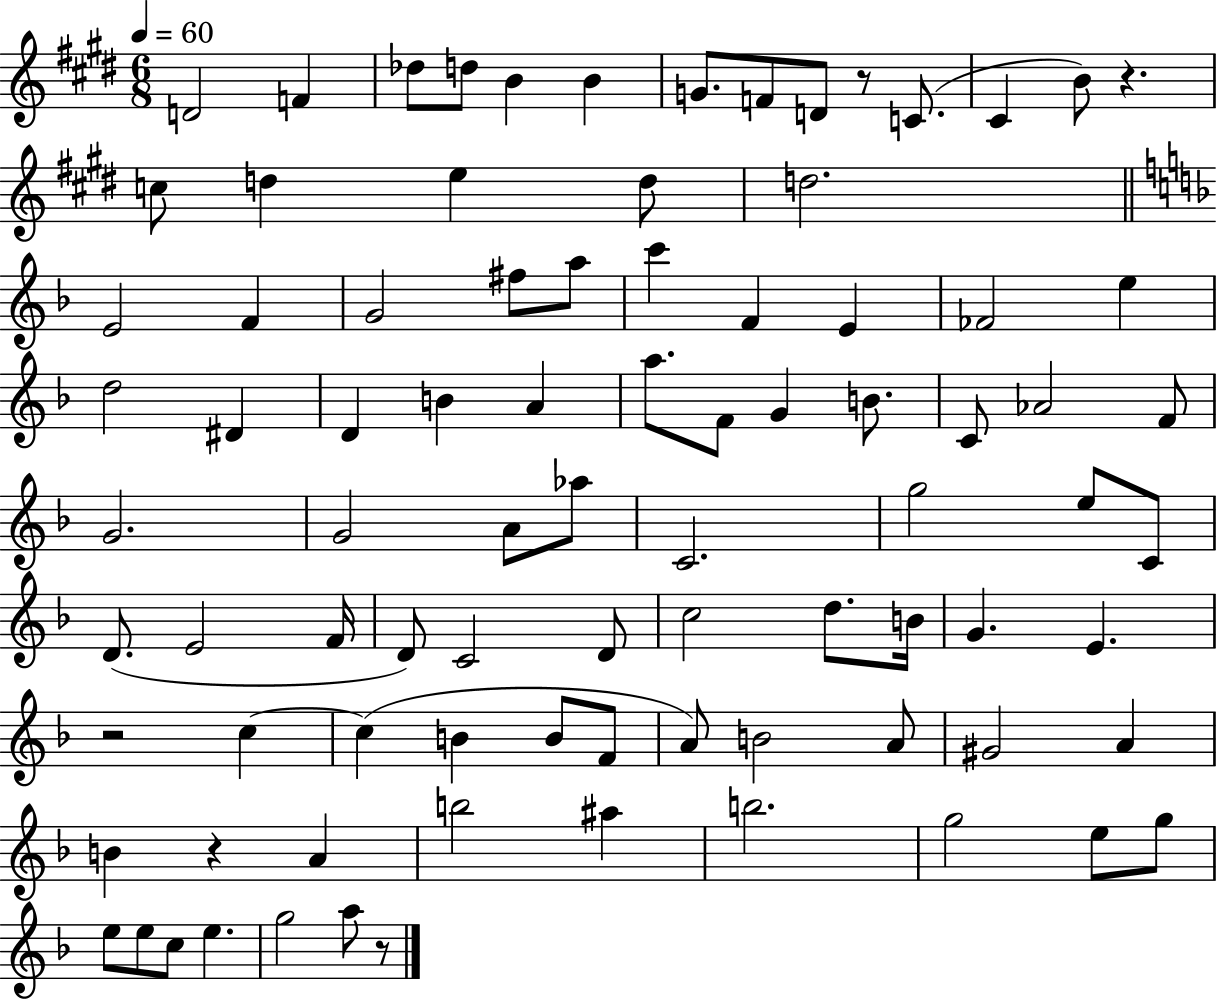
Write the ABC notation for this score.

X:1
T:
M:6/8
L:1/8
Q:1/4=60
K:E
=D4 =F2 | _d =d B2 B2 | =G3/2 =F =D z (=C3/2 | C2 B) z3 |
=c =d2 e2 =d | =d6 ||
K:Dm
E4 F2 | G4 ^f a | c'2 F2 E2 | _F4 e2 |
d4 ^D2 | D2 =B2 A2 | a3/2 F G2 =B3/2 | C _A4 F |
G6 | G4 A _a | C6 | g4 e C |
(D3/2 E4 F/2 | D) C4 D | c4 d3/2 =B/2 | G3 E3 |
z4 c2- | (c2 =B2 =B F | A) =B4 A | ^G4 A2 |
=B2 z2 A2 | =b4 ^a2 | =b6 | g4 e g |
e e c e3 | g4 a z |]